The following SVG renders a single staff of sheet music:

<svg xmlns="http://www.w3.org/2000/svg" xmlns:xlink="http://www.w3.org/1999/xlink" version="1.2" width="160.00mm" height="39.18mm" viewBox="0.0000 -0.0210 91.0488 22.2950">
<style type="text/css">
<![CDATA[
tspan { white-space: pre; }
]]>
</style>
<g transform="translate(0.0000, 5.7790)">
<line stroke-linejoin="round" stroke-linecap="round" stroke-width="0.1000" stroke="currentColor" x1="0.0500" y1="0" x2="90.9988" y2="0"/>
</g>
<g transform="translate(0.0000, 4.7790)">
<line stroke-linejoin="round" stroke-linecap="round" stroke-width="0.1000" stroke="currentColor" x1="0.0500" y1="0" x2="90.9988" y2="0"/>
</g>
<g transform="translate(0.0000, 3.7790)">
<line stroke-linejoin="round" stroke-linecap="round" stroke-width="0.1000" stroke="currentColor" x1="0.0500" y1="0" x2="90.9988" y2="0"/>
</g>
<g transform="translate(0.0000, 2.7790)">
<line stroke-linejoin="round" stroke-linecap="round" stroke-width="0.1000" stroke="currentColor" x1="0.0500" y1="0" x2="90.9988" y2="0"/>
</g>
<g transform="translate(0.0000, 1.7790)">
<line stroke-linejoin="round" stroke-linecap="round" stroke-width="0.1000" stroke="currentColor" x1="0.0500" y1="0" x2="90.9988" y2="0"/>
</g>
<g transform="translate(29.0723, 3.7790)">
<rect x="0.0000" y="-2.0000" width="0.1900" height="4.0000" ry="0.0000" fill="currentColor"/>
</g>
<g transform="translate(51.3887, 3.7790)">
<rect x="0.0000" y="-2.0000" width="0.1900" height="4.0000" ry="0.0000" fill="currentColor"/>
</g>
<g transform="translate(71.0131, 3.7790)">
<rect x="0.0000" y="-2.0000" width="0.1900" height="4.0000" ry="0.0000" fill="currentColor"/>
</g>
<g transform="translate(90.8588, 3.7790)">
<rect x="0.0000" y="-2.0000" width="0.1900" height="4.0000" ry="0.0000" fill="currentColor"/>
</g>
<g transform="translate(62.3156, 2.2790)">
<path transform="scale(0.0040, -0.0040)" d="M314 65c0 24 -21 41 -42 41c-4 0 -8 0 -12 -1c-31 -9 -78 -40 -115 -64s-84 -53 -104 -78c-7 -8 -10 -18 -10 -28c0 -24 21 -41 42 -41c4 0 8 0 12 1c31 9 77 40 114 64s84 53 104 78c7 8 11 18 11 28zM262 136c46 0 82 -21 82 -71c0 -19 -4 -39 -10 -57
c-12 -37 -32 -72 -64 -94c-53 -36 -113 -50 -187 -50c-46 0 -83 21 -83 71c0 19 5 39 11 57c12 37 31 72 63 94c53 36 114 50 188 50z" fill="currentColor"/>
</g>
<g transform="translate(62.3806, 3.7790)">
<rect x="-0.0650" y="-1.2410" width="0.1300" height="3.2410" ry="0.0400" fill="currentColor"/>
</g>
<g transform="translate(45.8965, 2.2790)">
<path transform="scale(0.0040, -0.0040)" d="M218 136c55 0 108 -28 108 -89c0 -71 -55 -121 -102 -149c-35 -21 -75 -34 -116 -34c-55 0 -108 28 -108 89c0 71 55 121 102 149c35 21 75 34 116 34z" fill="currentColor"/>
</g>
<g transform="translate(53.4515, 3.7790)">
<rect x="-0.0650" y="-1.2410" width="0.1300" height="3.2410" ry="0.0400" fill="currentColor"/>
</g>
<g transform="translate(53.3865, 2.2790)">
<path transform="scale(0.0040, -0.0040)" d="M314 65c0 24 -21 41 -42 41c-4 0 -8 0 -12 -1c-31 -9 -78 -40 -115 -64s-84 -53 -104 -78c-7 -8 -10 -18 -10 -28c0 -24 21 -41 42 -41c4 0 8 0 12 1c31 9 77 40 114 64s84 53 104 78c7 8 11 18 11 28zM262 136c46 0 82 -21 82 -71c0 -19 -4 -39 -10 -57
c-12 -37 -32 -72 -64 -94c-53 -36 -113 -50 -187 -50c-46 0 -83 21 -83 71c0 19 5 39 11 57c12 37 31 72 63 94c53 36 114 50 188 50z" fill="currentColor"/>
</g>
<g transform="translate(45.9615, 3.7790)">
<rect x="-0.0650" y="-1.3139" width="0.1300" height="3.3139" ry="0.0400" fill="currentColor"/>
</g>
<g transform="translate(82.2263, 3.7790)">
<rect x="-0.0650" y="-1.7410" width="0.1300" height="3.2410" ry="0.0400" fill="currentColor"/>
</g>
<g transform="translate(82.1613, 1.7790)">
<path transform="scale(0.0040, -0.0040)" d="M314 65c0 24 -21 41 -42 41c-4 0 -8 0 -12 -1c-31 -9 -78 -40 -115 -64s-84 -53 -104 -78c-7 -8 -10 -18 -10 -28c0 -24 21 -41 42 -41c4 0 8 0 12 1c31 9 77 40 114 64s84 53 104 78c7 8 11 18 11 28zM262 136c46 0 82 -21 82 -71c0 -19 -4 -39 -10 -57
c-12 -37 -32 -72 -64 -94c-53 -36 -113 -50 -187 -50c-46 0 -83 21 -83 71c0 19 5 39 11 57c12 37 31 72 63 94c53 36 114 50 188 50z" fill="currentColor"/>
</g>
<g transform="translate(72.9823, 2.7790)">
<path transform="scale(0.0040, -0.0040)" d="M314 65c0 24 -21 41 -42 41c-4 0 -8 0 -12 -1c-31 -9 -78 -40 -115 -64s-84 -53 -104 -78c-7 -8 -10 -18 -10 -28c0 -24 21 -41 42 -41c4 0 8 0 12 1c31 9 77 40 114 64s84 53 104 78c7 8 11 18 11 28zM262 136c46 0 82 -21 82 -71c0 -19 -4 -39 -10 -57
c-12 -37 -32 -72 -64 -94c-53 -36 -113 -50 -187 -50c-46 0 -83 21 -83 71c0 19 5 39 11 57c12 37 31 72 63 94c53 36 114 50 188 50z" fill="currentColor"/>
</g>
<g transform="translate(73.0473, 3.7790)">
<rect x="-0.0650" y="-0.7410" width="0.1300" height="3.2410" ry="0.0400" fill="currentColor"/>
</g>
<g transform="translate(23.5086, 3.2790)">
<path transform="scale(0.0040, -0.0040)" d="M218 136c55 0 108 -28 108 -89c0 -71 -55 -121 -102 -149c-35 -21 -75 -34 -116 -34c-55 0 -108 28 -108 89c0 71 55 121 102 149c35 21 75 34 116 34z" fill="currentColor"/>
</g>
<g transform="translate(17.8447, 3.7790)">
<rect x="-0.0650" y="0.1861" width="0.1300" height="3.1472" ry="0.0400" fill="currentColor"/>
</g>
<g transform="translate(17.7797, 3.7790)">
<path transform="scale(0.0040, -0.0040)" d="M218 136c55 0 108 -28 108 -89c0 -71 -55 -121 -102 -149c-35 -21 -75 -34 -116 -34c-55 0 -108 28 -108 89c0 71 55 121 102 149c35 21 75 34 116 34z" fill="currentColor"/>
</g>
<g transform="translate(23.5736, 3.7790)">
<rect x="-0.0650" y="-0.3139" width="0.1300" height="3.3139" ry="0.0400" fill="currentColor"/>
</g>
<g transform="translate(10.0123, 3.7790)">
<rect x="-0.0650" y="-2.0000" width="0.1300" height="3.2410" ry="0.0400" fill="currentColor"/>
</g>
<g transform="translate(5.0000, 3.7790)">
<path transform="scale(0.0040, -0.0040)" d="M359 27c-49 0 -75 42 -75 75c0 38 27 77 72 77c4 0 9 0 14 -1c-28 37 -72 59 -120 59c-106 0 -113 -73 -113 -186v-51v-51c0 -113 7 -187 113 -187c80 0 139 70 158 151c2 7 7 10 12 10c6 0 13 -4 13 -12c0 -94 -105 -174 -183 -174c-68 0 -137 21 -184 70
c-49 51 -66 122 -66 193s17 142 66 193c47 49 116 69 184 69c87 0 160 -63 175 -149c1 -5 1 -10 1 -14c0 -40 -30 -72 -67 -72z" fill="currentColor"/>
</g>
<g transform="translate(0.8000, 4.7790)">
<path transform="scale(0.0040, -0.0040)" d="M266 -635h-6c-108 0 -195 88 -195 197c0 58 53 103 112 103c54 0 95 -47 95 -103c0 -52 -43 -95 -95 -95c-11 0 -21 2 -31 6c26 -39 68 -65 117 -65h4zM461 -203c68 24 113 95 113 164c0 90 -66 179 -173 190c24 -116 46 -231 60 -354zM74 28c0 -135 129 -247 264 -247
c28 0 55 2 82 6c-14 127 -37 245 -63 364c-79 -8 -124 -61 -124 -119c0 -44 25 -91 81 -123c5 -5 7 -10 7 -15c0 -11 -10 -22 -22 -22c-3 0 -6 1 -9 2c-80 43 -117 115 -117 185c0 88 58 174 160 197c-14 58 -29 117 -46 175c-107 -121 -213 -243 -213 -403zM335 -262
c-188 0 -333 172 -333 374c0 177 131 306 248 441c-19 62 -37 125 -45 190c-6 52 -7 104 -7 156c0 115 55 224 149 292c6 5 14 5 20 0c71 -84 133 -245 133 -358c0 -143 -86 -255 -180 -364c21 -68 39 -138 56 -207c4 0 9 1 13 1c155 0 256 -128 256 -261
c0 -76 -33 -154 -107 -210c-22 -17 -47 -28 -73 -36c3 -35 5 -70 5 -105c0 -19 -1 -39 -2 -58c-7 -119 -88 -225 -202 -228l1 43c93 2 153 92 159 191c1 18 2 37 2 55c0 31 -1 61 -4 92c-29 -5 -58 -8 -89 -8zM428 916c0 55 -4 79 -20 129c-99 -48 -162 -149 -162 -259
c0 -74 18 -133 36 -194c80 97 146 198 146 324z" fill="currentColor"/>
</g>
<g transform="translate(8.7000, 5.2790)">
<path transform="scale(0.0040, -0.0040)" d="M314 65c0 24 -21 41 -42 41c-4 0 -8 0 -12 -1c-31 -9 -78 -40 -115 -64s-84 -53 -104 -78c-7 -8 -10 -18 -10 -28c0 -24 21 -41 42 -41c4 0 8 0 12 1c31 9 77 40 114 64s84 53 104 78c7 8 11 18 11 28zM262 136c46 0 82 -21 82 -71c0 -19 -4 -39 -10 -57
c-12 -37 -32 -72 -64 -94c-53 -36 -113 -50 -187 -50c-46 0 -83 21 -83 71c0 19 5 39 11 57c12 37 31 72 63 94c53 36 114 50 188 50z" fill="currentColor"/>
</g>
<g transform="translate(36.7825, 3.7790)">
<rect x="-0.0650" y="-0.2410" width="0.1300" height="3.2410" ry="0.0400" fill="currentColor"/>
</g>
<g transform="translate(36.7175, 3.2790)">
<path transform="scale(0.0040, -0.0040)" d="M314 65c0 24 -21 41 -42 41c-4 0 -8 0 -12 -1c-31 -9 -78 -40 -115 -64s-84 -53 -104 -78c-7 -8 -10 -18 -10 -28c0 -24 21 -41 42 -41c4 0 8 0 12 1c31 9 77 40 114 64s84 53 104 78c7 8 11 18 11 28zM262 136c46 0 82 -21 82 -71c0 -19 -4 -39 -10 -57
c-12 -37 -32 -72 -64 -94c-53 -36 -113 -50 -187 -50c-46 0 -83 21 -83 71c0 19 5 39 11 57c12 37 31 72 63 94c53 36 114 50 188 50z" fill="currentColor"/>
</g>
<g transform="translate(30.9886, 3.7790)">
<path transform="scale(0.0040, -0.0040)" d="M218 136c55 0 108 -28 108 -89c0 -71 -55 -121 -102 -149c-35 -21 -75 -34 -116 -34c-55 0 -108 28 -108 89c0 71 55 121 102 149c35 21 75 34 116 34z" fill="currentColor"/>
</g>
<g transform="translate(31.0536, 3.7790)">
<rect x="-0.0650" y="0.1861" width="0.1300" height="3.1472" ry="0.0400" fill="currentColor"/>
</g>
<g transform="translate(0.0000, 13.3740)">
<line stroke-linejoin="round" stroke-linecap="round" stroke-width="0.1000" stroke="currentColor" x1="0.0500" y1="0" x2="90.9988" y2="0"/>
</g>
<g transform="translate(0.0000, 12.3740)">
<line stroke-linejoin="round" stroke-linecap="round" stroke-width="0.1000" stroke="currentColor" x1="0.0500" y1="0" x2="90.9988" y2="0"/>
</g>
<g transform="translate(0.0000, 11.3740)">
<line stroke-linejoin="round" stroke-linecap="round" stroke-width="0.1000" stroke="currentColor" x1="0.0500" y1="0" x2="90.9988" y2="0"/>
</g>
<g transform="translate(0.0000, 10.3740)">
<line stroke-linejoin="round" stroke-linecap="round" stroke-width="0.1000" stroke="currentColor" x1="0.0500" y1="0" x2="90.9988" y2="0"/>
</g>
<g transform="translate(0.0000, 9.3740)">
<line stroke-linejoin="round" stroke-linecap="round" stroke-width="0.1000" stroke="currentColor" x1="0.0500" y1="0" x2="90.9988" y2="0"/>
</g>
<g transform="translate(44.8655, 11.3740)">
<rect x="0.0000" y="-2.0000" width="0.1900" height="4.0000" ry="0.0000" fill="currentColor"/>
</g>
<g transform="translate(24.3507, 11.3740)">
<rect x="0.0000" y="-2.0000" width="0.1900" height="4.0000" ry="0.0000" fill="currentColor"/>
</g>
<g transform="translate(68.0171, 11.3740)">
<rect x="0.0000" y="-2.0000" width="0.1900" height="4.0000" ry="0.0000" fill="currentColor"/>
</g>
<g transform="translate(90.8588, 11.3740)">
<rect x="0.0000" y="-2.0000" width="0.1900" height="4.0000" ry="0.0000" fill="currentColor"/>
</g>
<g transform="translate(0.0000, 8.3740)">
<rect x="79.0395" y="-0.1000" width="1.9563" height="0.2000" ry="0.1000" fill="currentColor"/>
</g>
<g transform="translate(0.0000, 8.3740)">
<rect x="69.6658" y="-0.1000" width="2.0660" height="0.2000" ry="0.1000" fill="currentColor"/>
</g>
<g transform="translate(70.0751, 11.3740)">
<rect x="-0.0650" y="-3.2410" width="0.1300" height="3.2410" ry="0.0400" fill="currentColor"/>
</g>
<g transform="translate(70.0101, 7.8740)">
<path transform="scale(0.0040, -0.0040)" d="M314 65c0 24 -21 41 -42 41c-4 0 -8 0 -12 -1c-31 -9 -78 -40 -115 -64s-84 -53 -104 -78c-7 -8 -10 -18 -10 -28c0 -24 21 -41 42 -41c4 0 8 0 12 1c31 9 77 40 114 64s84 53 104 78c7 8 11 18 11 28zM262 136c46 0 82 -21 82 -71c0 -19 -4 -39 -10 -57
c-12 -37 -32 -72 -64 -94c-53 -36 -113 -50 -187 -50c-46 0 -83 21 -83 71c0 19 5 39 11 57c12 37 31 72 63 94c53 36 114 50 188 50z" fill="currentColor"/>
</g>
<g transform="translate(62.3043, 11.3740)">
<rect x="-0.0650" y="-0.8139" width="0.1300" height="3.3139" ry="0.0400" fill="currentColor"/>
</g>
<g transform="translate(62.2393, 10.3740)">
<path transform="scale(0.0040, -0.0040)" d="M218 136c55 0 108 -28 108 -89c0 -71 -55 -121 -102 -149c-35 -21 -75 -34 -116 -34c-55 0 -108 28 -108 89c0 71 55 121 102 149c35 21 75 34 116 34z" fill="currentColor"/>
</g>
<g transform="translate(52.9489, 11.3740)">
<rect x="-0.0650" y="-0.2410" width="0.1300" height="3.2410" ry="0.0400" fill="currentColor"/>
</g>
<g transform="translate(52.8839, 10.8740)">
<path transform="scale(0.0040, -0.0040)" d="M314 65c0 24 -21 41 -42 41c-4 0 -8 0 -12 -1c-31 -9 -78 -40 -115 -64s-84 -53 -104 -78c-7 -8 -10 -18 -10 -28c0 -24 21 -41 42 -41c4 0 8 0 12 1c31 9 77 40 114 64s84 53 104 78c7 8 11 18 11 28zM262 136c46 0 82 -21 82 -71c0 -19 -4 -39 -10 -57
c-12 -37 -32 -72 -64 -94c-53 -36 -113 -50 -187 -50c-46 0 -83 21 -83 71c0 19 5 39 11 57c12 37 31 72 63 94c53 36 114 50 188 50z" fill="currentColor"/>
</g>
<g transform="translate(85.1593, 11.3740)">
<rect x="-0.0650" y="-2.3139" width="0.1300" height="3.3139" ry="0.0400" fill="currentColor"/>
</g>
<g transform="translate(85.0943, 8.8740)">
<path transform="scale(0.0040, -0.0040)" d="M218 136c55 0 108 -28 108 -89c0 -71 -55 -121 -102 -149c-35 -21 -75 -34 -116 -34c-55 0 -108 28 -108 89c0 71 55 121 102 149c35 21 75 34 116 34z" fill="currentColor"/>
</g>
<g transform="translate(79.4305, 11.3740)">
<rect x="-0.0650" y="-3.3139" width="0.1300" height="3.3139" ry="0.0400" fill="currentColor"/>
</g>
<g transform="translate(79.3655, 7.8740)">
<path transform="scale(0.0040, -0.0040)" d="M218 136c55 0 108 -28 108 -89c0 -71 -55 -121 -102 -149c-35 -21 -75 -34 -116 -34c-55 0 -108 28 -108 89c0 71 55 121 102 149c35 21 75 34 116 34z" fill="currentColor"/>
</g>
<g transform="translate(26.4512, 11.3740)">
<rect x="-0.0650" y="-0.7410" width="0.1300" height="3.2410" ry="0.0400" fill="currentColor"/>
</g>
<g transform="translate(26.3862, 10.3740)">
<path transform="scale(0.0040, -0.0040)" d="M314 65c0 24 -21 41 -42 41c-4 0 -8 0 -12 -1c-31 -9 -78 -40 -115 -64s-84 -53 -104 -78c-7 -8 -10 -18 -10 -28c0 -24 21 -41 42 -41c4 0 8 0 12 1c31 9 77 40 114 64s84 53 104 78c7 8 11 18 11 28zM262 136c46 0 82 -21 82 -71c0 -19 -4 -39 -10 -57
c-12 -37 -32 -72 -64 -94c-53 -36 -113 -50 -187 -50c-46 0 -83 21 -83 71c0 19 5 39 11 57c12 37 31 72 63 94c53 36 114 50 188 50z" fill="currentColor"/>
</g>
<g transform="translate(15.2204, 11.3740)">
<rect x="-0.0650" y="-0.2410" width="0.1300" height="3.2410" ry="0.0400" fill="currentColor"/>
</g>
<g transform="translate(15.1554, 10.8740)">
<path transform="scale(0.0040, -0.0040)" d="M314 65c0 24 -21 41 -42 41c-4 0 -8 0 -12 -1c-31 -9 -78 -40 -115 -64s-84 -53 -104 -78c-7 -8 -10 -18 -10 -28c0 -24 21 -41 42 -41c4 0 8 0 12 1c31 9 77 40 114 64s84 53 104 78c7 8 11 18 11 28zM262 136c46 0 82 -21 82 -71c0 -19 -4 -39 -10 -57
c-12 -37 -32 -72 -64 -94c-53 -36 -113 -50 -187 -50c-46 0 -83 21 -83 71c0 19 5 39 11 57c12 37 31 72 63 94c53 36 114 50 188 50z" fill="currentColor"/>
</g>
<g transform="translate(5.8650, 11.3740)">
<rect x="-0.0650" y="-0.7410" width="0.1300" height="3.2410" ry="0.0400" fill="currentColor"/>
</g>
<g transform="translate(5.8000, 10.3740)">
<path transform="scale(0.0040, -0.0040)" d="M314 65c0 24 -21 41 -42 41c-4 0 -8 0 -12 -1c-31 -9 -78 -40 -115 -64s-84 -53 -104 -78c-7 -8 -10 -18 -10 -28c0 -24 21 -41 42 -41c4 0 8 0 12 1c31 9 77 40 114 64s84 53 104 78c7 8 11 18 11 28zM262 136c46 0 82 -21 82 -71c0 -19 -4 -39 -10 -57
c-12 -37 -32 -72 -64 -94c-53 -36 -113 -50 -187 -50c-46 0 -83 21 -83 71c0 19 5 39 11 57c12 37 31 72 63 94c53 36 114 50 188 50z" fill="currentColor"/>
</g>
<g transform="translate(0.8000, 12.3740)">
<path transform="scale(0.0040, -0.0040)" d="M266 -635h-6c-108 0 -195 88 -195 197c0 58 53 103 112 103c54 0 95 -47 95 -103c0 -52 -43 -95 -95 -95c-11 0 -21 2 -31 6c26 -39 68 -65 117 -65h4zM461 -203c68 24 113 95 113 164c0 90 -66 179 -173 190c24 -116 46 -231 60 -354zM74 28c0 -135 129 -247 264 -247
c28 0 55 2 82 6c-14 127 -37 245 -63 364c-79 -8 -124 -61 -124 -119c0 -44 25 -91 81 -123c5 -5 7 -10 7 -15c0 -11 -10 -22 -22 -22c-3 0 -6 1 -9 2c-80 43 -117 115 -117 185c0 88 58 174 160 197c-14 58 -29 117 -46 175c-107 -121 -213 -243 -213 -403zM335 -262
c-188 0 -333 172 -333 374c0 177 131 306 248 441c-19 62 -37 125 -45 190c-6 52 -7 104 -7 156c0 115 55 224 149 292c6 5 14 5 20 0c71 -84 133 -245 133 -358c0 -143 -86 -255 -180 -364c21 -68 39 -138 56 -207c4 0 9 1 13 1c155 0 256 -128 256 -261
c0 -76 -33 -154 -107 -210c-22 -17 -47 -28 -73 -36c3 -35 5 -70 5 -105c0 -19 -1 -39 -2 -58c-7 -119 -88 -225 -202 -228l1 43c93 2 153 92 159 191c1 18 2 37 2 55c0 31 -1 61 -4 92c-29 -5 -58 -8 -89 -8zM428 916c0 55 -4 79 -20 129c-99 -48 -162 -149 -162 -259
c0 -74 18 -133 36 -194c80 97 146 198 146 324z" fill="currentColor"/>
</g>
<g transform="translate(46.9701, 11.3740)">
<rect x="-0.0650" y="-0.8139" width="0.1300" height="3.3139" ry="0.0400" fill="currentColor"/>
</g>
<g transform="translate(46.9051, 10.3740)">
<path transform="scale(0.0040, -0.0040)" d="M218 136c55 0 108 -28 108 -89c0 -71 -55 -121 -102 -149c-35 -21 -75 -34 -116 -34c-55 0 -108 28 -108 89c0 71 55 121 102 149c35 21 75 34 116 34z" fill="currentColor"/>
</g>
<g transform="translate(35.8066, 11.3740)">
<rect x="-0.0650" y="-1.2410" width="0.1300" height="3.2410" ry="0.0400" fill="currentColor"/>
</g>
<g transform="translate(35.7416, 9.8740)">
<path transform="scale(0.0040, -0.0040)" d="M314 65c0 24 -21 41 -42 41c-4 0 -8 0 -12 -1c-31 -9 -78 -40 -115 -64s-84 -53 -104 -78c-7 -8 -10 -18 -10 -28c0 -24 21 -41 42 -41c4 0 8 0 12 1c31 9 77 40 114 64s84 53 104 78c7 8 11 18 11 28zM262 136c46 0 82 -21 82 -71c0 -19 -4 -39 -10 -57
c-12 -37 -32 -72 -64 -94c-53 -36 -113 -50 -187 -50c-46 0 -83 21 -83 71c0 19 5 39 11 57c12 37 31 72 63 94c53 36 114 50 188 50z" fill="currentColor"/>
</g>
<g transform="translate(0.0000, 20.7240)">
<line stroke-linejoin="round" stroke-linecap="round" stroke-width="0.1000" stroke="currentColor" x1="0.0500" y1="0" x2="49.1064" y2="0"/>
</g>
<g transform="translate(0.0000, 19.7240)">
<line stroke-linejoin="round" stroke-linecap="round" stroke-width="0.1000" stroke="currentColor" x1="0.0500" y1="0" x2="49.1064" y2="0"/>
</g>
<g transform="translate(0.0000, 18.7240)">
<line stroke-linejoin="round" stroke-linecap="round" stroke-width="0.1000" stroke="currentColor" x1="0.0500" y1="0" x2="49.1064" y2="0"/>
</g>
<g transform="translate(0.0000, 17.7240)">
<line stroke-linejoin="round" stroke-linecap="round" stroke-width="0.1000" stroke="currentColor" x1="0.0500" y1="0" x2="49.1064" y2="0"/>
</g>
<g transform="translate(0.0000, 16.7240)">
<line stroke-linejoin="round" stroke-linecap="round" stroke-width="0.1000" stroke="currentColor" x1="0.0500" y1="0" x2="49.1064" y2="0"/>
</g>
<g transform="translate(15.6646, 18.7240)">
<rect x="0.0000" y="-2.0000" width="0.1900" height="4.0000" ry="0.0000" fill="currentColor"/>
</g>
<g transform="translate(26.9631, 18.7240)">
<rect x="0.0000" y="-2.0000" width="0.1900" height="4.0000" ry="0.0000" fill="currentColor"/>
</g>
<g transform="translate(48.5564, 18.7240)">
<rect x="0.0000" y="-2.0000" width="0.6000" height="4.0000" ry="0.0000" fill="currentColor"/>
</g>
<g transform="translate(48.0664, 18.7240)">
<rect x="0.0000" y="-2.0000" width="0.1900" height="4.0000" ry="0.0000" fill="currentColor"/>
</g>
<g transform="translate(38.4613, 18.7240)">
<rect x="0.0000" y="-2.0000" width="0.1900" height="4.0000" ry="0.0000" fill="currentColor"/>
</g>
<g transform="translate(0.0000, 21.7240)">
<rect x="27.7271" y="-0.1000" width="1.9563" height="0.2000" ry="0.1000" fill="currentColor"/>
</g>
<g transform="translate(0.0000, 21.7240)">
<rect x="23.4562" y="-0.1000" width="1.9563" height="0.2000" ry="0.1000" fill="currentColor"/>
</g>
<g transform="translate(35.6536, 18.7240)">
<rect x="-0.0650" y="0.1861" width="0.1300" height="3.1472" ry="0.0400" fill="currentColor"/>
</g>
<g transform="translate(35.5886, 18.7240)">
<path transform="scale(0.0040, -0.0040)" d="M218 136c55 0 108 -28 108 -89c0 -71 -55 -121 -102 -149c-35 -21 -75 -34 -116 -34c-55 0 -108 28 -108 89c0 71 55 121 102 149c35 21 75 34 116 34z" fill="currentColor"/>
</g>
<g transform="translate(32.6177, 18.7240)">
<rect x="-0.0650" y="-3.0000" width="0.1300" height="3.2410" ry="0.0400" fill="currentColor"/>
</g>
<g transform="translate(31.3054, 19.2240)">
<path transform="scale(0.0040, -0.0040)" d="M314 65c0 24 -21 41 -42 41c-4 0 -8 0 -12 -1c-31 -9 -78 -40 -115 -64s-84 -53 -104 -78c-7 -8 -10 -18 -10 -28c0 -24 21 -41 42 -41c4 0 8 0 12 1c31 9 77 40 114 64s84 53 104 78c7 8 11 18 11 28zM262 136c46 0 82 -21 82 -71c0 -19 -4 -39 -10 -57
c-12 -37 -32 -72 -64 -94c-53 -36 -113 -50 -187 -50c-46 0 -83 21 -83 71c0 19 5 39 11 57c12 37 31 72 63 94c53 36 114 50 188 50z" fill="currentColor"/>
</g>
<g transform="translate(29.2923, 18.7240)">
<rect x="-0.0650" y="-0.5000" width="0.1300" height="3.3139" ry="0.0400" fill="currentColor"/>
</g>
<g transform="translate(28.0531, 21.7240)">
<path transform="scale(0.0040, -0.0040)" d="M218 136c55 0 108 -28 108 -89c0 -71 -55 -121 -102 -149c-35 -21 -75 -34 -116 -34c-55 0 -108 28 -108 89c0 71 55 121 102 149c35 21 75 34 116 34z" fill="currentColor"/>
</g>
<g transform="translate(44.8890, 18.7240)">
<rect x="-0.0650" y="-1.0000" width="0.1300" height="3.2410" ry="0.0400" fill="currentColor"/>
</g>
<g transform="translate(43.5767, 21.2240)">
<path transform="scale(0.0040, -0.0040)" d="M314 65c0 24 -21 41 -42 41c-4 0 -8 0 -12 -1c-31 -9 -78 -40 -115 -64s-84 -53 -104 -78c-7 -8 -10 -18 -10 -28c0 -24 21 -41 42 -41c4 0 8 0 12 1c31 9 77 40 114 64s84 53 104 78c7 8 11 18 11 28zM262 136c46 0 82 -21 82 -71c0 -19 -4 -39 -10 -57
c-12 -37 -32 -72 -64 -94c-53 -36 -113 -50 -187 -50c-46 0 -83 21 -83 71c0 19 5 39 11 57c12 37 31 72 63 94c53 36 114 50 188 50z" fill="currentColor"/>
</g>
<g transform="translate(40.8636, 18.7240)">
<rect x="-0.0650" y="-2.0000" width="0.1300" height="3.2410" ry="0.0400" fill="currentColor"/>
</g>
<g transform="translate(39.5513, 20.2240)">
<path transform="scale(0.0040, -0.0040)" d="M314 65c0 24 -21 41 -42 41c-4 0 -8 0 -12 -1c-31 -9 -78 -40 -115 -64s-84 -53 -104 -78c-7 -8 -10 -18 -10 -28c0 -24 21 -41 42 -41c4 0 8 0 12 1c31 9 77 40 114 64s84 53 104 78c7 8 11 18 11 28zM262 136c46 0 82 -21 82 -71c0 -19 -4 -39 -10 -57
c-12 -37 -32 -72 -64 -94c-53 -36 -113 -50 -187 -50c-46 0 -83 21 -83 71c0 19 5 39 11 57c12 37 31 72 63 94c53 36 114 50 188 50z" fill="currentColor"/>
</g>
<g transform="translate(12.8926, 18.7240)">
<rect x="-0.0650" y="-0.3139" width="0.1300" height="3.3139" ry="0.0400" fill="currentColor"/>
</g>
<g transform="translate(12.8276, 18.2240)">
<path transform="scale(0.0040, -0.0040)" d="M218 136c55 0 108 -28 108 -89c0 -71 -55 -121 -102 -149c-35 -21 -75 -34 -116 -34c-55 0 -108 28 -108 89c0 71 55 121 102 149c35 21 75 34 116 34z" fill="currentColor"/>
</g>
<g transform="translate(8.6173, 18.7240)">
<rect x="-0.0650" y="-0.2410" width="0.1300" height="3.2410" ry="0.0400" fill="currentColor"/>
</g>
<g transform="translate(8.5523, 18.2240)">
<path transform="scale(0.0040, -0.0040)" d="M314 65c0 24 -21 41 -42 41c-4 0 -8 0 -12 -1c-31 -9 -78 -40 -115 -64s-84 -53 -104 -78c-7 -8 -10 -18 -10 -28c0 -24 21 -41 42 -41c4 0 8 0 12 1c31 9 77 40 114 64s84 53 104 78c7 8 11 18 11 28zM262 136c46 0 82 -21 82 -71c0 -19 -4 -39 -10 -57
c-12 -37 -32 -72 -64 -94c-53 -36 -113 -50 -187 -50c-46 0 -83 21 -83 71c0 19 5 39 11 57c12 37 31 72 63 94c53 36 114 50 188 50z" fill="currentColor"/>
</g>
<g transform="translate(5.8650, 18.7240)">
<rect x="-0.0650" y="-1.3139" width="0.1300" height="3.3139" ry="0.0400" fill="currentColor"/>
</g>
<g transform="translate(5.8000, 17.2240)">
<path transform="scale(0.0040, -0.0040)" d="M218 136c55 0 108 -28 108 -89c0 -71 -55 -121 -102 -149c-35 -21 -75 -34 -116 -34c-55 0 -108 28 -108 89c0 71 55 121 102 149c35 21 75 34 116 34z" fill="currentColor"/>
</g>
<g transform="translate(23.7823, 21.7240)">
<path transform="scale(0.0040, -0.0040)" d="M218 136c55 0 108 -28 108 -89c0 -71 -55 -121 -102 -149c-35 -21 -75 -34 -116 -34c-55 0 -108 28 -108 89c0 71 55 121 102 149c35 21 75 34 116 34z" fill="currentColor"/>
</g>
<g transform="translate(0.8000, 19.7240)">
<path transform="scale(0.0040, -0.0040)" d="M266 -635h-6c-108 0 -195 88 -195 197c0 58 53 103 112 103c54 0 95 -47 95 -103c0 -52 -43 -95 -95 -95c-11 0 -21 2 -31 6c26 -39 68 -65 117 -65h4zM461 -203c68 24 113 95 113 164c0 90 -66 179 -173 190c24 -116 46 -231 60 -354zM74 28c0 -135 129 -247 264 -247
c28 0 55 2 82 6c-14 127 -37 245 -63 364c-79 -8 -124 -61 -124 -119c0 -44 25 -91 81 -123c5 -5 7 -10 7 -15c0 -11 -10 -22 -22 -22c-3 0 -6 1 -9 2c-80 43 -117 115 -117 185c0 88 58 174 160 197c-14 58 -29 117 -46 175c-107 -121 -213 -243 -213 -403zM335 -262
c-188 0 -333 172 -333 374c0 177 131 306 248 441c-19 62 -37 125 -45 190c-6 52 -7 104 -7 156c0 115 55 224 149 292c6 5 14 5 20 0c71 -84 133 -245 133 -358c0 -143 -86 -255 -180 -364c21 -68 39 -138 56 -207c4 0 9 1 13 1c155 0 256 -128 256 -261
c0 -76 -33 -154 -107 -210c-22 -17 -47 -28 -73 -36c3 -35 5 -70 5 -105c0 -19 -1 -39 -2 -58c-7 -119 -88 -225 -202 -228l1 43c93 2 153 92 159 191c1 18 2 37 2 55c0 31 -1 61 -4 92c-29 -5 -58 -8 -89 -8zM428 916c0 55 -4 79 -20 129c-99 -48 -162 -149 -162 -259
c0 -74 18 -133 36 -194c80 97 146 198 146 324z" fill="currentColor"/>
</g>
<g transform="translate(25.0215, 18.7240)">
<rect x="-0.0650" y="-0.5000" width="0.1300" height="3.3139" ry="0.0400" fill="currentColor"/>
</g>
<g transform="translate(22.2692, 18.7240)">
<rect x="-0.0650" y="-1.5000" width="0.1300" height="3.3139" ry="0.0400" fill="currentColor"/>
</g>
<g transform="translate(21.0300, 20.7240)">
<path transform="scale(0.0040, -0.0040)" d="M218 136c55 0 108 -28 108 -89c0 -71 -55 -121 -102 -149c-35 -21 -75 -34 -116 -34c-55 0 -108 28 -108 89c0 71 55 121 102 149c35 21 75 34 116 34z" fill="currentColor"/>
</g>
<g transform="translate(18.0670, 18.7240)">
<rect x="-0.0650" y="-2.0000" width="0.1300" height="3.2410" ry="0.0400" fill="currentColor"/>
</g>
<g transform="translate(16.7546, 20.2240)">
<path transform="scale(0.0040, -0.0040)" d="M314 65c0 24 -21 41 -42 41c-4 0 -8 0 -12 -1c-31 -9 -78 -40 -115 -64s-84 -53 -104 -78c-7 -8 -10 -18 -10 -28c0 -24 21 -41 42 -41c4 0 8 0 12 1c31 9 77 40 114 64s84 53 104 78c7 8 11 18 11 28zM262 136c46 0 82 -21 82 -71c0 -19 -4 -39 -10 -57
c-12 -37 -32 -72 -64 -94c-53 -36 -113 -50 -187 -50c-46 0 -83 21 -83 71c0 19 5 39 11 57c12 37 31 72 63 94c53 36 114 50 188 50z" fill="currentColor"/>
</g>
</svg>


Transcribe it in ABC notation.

X:1
T:
M:C
L:1/8
K:C
F4 B2 c2 | B2 c4 e2 | e4 e4 | d4 f4 |
d4 c4 | d4 e4 | d2 c4 d2 | b4 b2 g2 |
e2 c4 c2 | F4 E2 C2 | C2 A4 B2 | F4 D4 |]